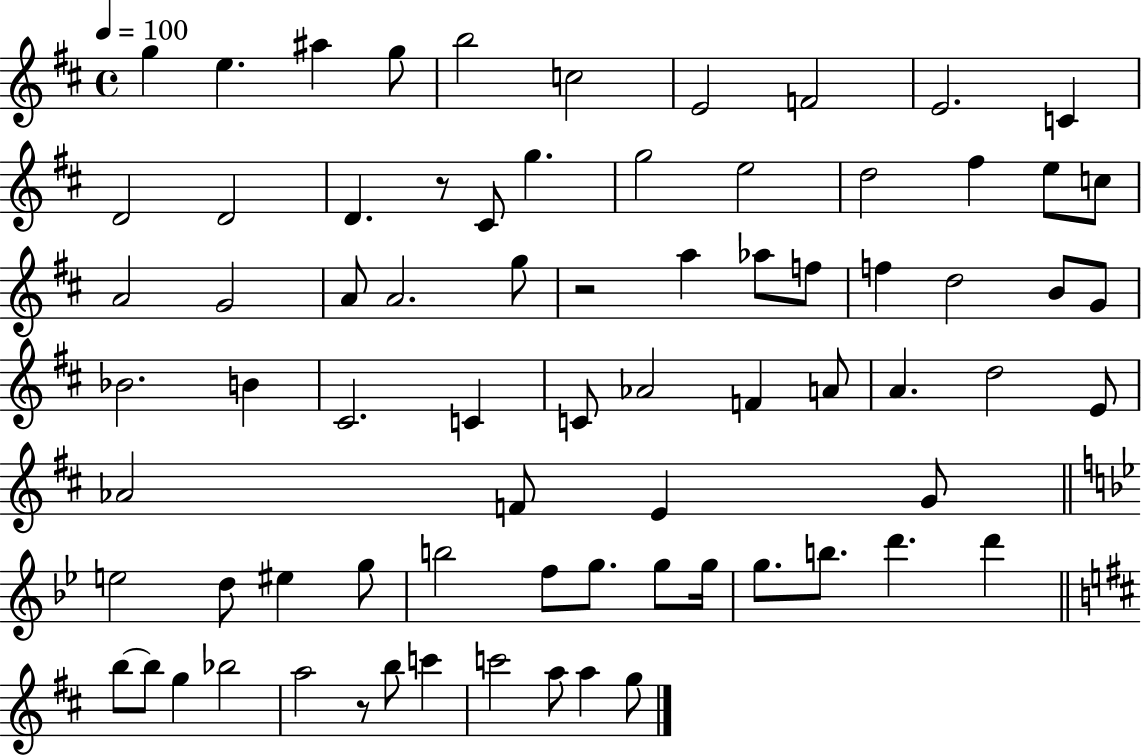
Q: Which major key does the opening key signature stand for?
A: D major